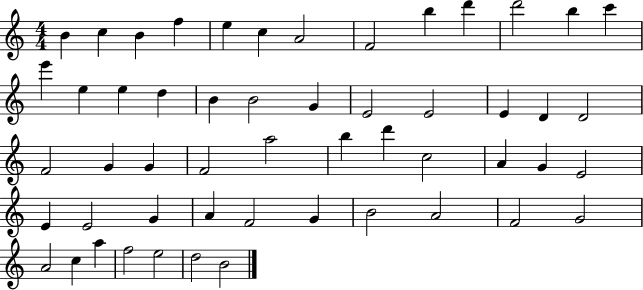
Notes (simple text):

B4/q C5/q B4/q F5/q E5/q C5/q A4/h F4/h B5/q D6/q D6/h B5/q C6/q E6/q E5/q E5/q D5/q B4/q B4/h G4/q E4/h E4/h E4/q D4/q D4/h F4/h G4/q G4/q F4/h A5/h B5/q D6/q C5/h A4/q G4/q E4/h E4/q E4/h G4/q A4/q F4/h G4/q B4/h A4/h F4/h G4/h A4/h C5/q A5/q F5/h E5/h D5/h B4/h